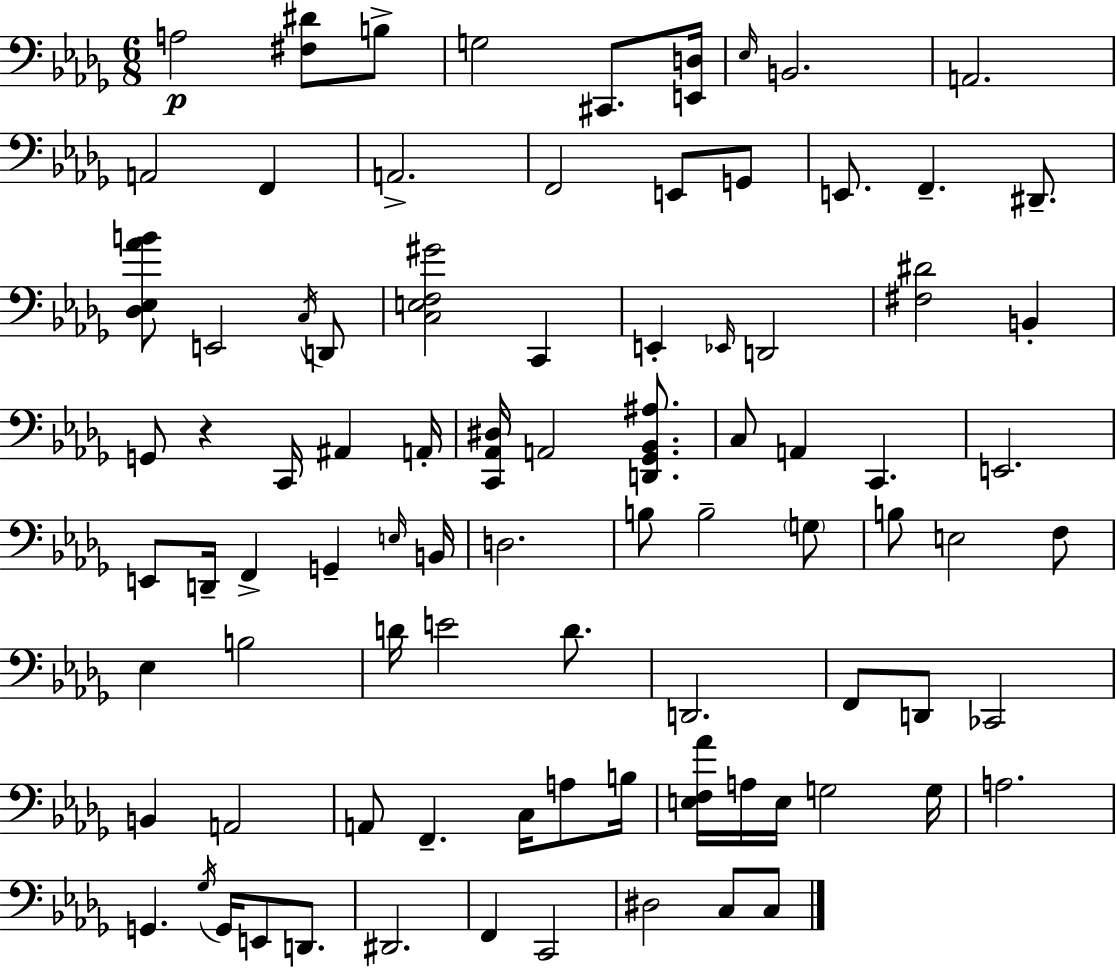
A3/h [F#3,D#4]/e B3/e G3/h C#2/e. [E2,D3]/s {Eb3/s} B2/h. A2/h. A2/h F2/q A2/h. F2/h E2/e G2/e E2/e. F2/q. D#2/e. [Db3,Eb3,Ab4,B4]/e E2/h {C3/s} D2/e [C3,E3,F3,G#4]/h C2/q E2/q {Eb2/s} D2/h [F#3,D#4]/h B2/q G2/e R/q C2/s A#2/q A2/s [C2,Ab2,D#3]/s A2/h [D2,Gb2,Bb2,A#3]/e. C3/e A2/q C2/q. E2/h. E2/e D2/s F2/q G2/q {E3/s} B2/s D3/h. B3/e B3/h G3/e B3/e E3/h F3/e Eb3/q B3/h D4/s E4/h D4/e. D2/h. F2/e D2/e Cb2/h B2/q A2/h A2/e F2/q. C3/s A3/e B3/s [E3,F3,Ab4]/s A3/s E3/s G3/h G3/s A3/h. G2/q. {Gb3/s} G2/s E2/e D2/e. D#2/h. F2/q C2/h D#3/h C3/e C3/e